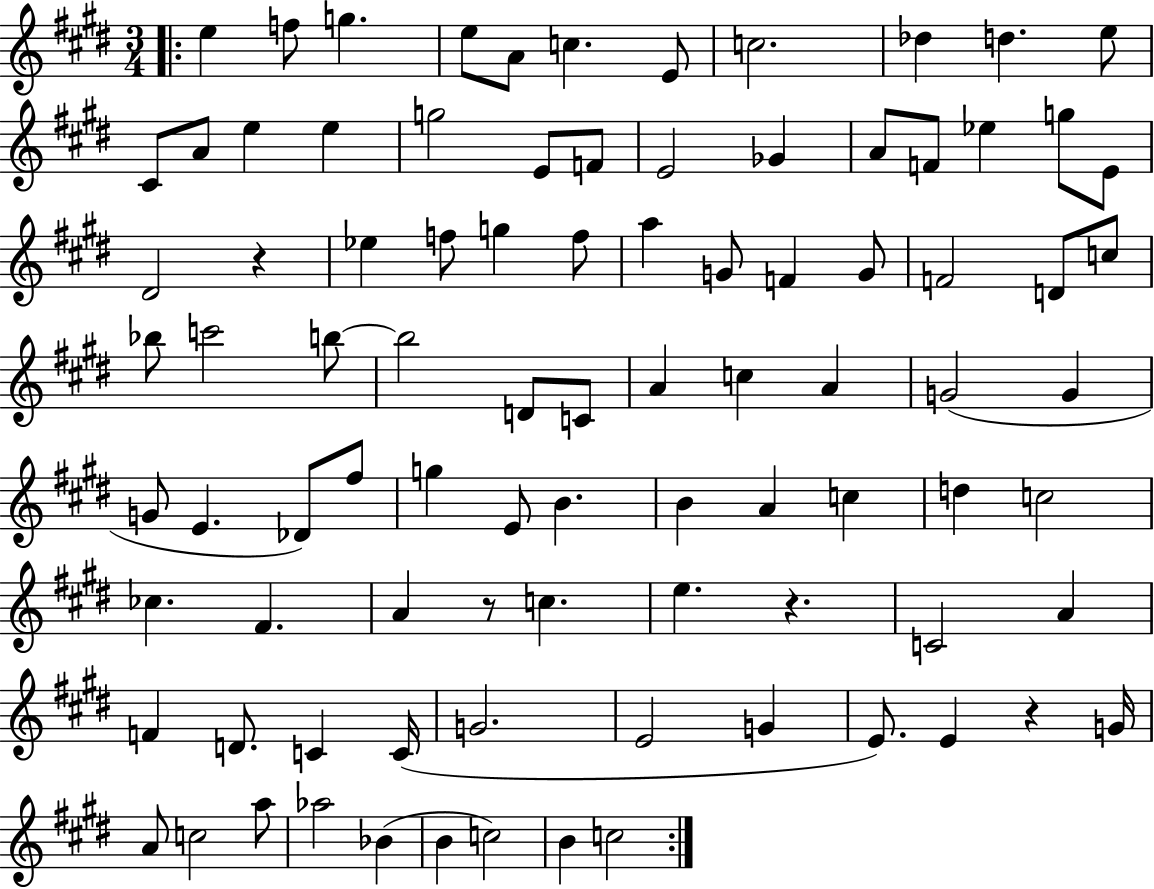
E5/q F5/e G5/q. E5/e A4/e C5/q. E4/e C5/h. Db5/q D5/q. E5/e C#4/e A4/e E5/q E5/q G5/h E4/e F4/e E4/h Gb4/q A4/e F4/e Eb5/q G5/e E4/e D#4/h R/q Eb5/q F5/e G5/q F5/e A5/q G4/e F4/q G4/e F4/h D4/e C5/e Bb5/e C6/h B5/e B5/h D4/e C4/e A4/q C5/q A4/q G4/h G4/q G4/e E4/q. Db4/e F#5/e G5/q E4/e B4/q. B4/q A4/q C5/q D5/q C5/h Cb5/q. F#4/q. A4/q R/e C5/q. E5/q. R/q. C4/h A4/q F4/q D4/e. C4/q C4/s G4/h. E4/h G4/q E4/e. E4/q R/q G4/s A4/e C5/h A5/e Ab5/h Bb4/q B4/q C5/h B4/q C5/h